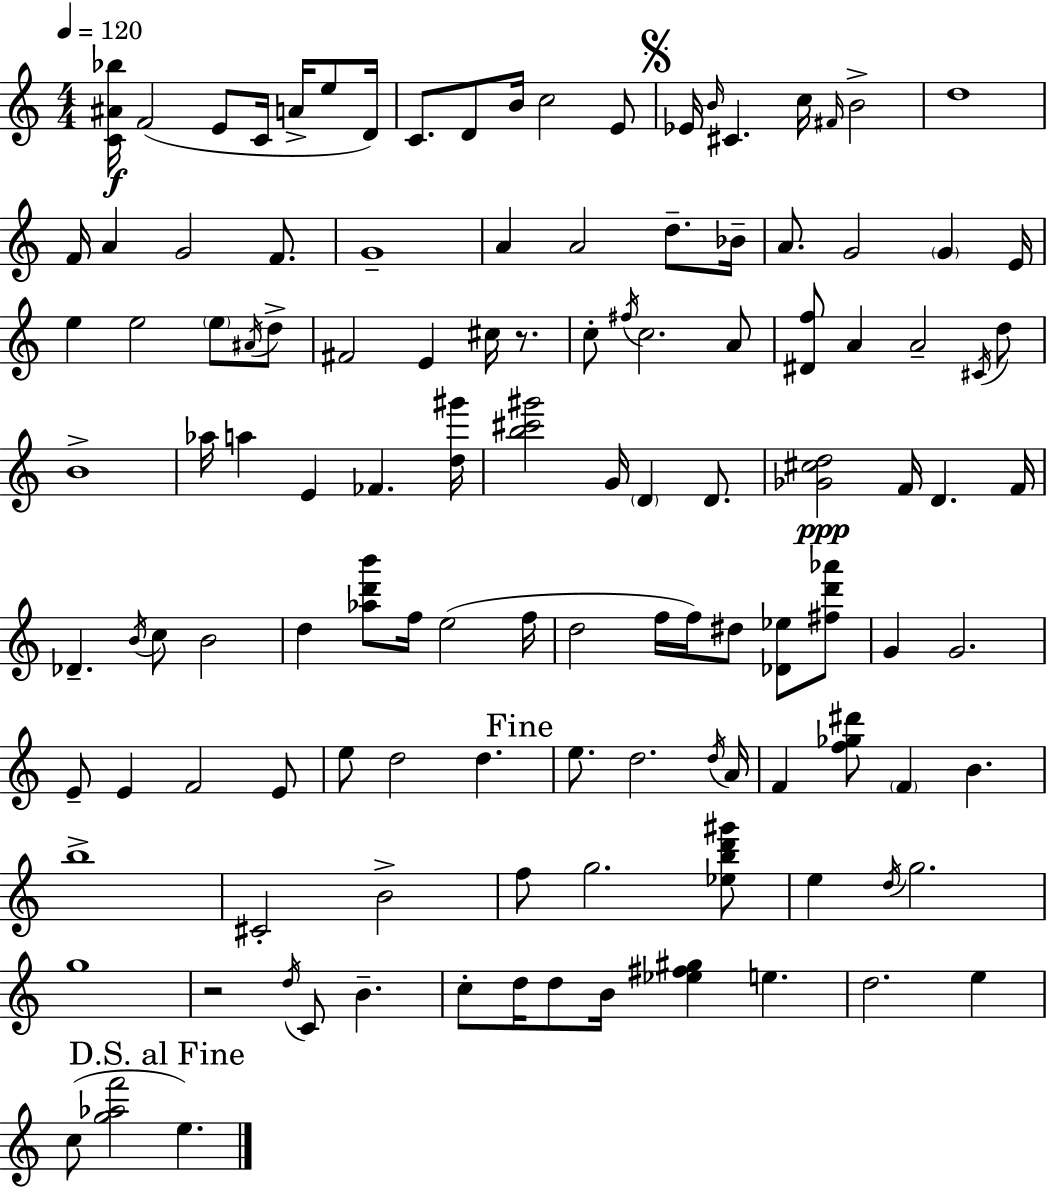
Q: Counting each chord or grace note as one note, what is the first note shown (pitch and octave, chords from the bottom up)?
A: [C4,A#4,Bb5]